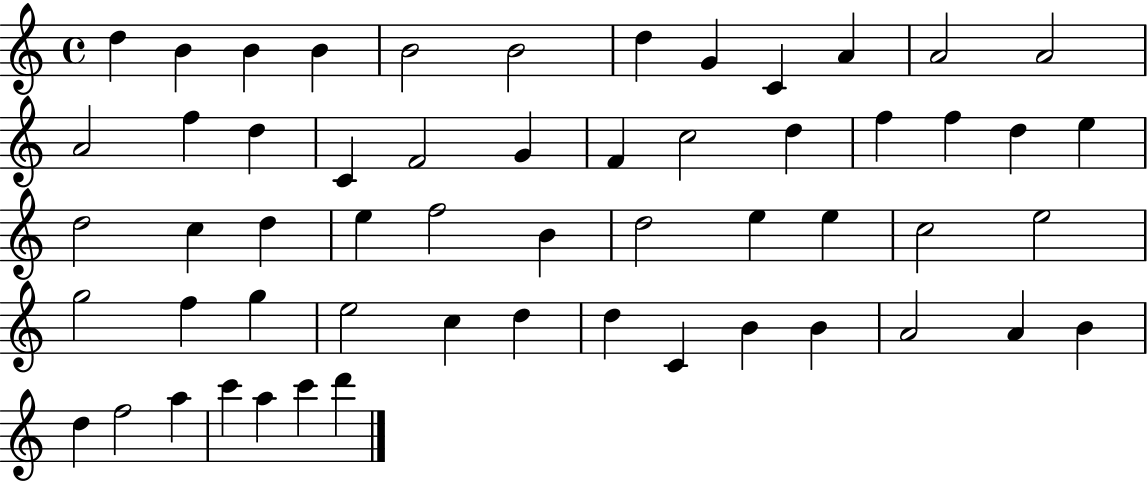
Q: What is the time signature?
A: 4/4